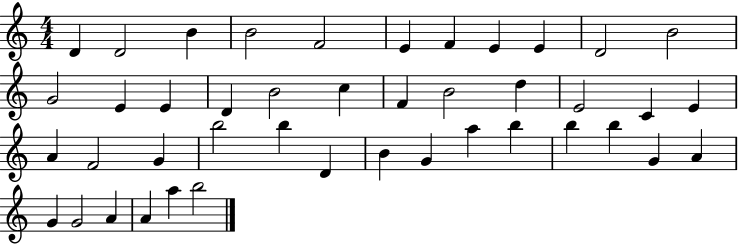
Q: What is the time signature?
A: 4/4